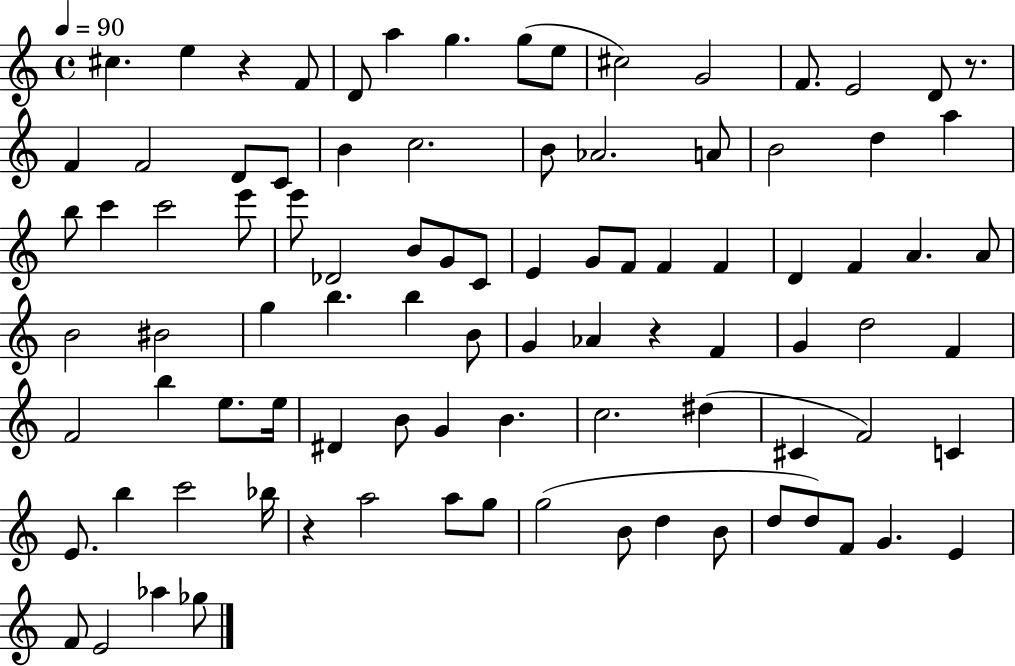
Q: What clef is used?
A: treble